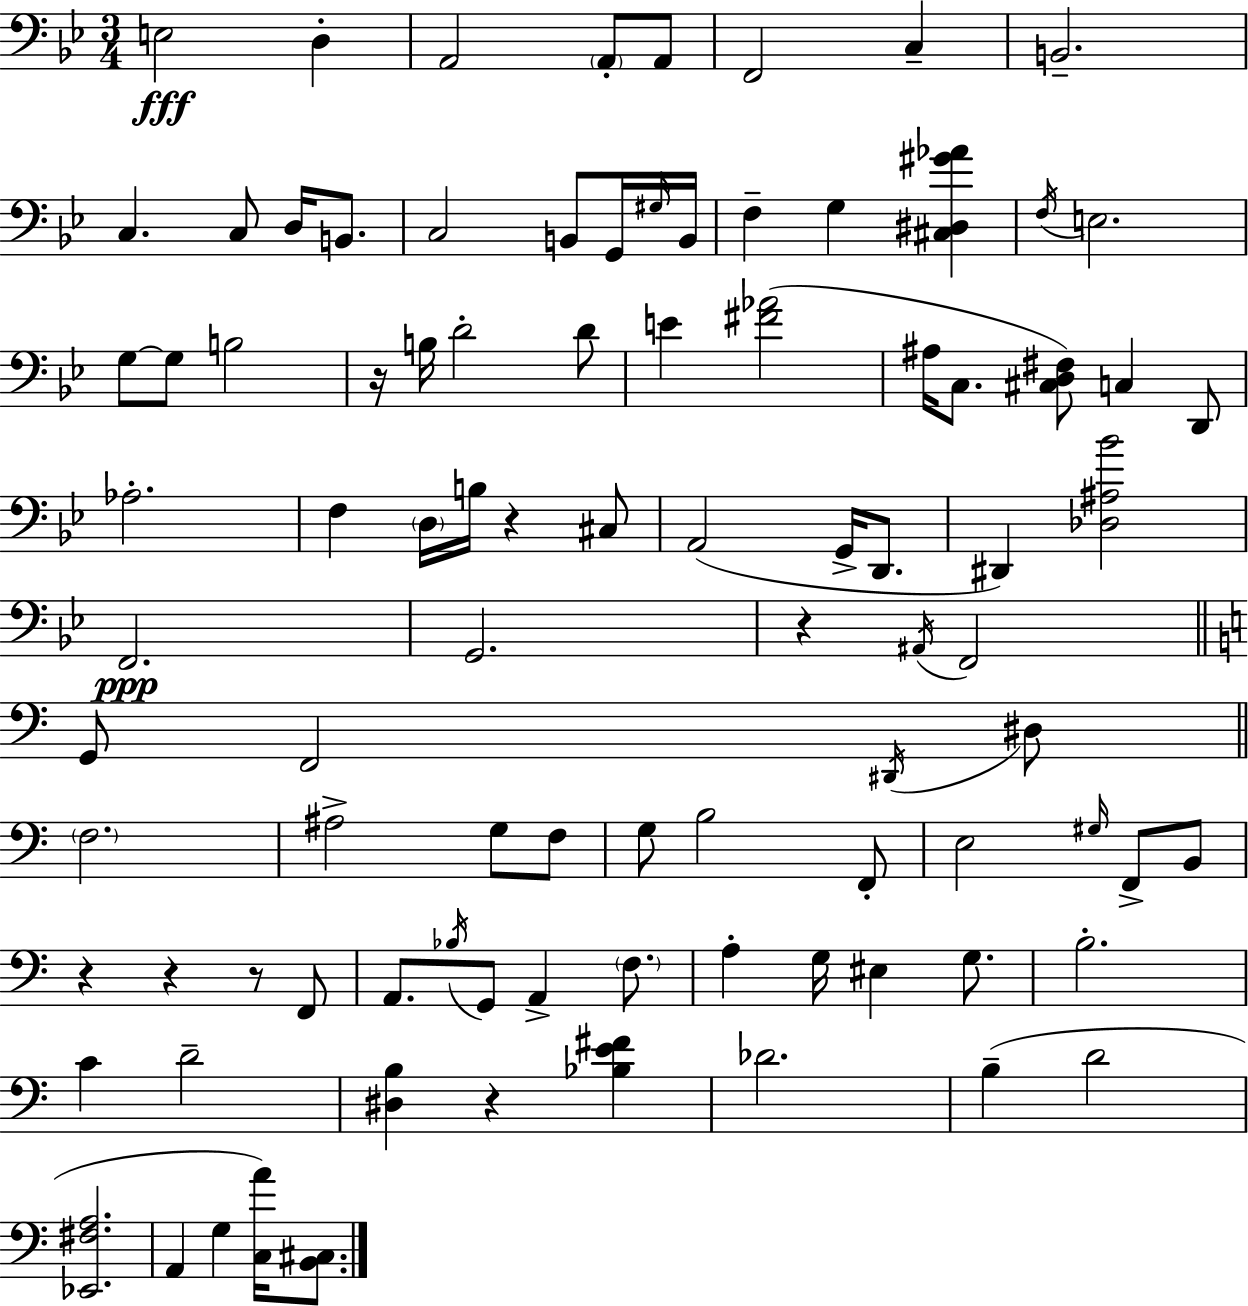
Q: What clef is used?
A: bass